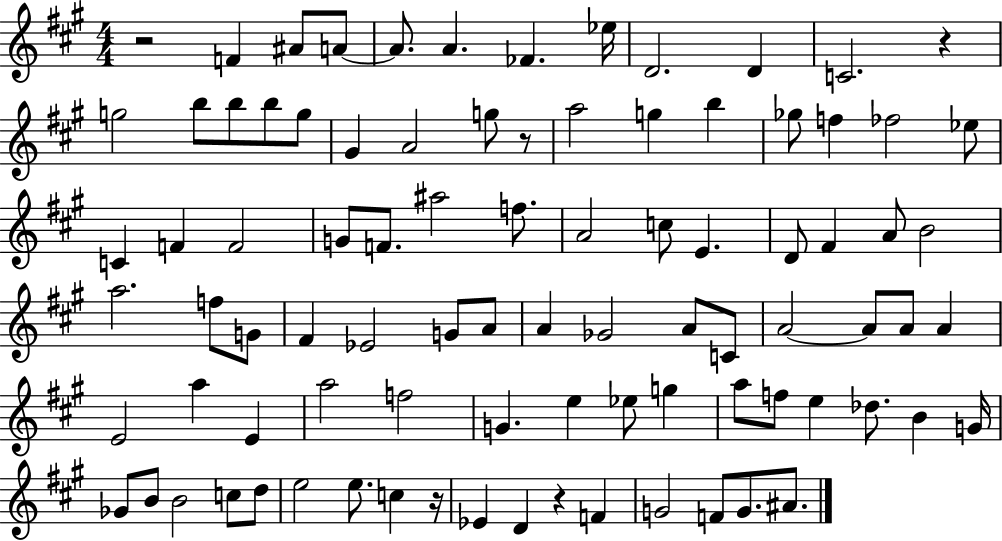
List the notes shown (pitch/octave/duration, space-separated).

R/h F4/q A#4/e A4/e A4/e. A4/q. Fb4/q. Eb5/s D4/h. D4/q C4/h. R/q G5/h B5/e B5/e B5/e G5/e G#4/q A4/h G5/e R/e A5/h G5/q B5/q Gb5/e F5/q Fb5/h Eb5/e C4/q F4/q F4/h G4/e F4/e. A#5/h F5/e. A4/h C5/e E4/q. D4/e F#4/q A4/e B4/h A5/h. F5/e G4/e F#4/q Eb4/h G4/e A4/e A4/q Gb4/h A4/e C4/e A4/h A4/e A4/e A4/q E4/h A5/q E4/q A5/h F5/h G4/q. E5/q Eb5/e G5/q A5/e F5/e E5/q Db5/e. B4/q G4/s Gb4/e B4/e B4/h C5/e D5/e E5/h E5/e. C5/q R/s Eb4/q D4/q R/q F4/q G4/h F4/e G4/e. A#4/e.